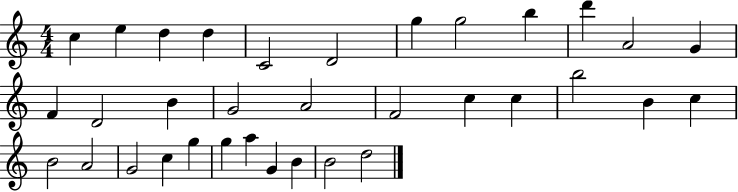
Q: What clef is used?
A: treble